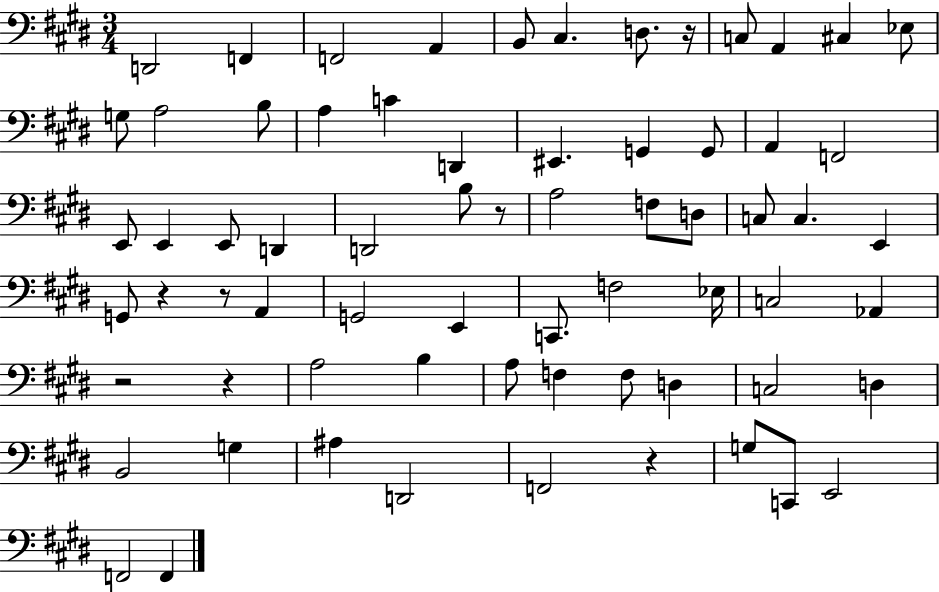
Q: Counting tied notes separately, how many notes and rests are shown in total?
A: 68